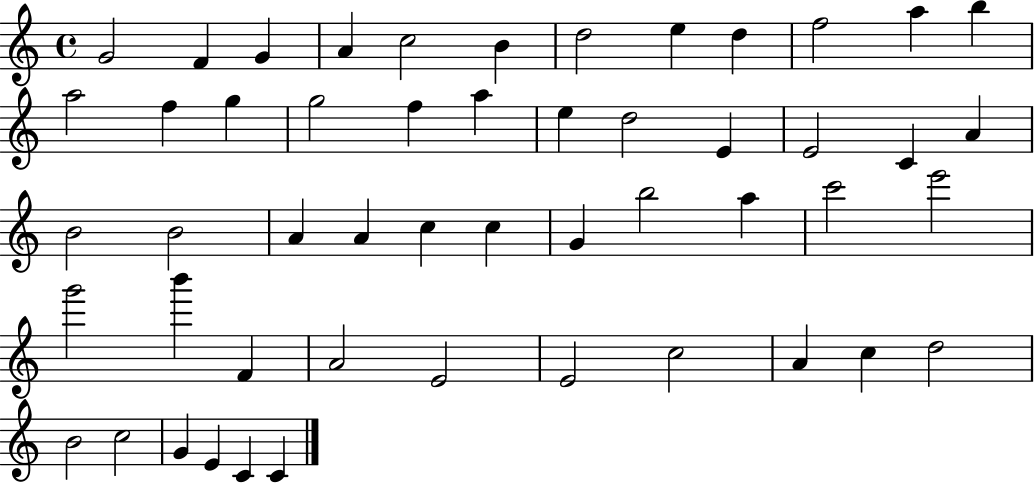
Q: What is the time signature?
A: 4/4